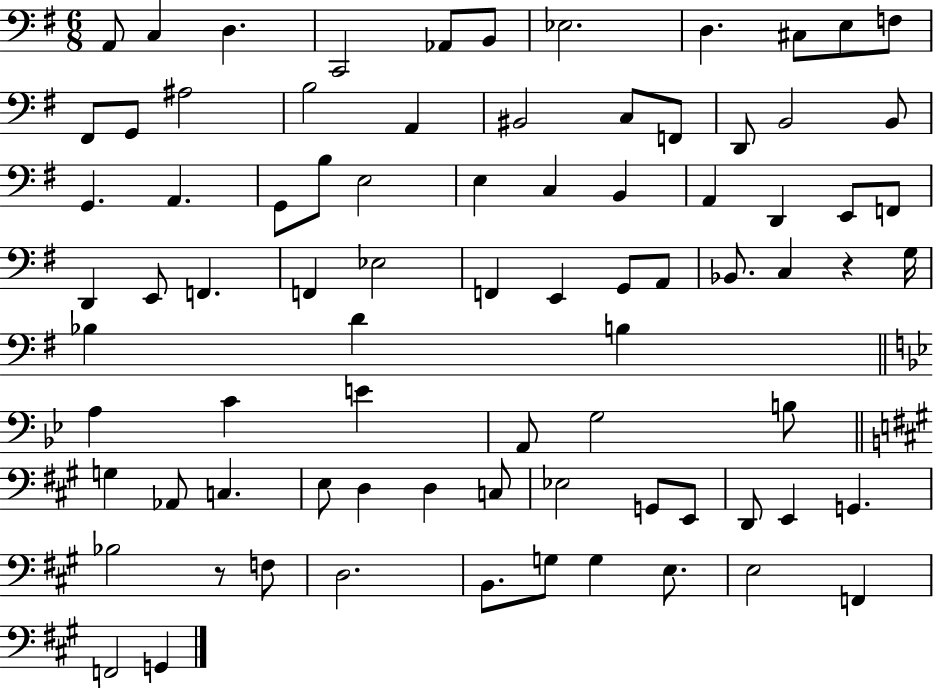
A2/e C3/q D3/q. C2/h Ab2/e B2/e Eb3/h. D3/q. C#3/e E3/e F3/e F#2/e G2/e A#3/h B3/h A2/q B#2/h C3/e F2/e D2/e B2/h B2/e G2/q. A2/q. G2/e B3/e E3/h E3/q C3/q B2/q A2/q D2/q E2/e F2/e D2/q E2/e F2/q. F2/q Eb3/h F2/q E2/q G2/e A2/e Bb2/e. C3/q R/q G3/s Bb3/q D4/q B3/q A3/q C4/q E4/q A2/e G3/h B3/e G3/q Ab2/e C3/q. E3/e D3/q D3/q C3/e Eb3/h G2/e E2/e D2/e E2/q G2/q. Bb3/h R/e F3/e D3/h. B2/e. G3/e G3/q E3/e. E3/h F2/q F2/h G2/q